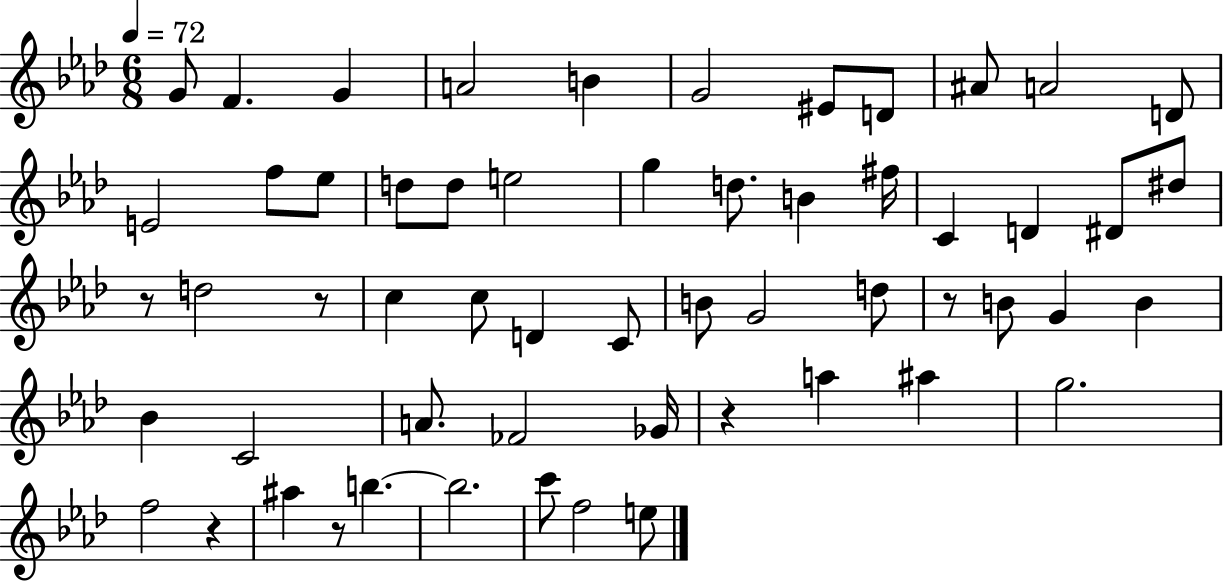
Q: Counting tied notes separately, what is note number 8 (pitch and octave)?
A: D4